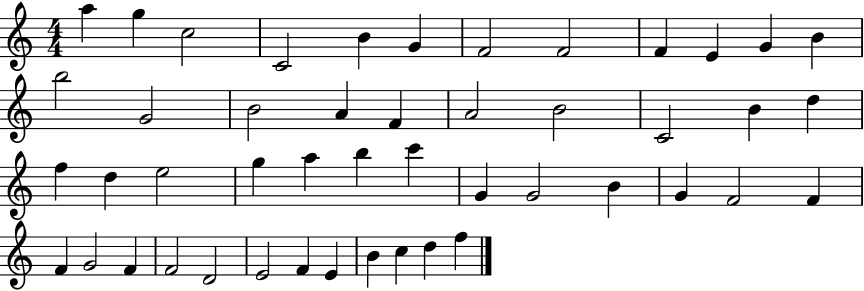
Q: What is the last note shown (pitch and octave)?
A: F5